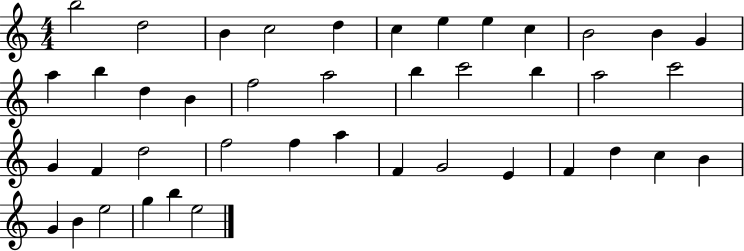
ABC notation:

X:1
T:
M:4/4
L:1/8
K:C
b4 d4 | B2 c4 d2 | c2 e2 e2 c2 | B4 B2 G2 |
a2 b2 d2 B2 | f4 a4 | b2 c'4 b2 | a4 c'4 |
G2 F2 d4 | f4 f2 a2 | F2 G4 E2 | F2 d2 c2 B2 |
G2 B2 e4 | g2 b2 e4 |]